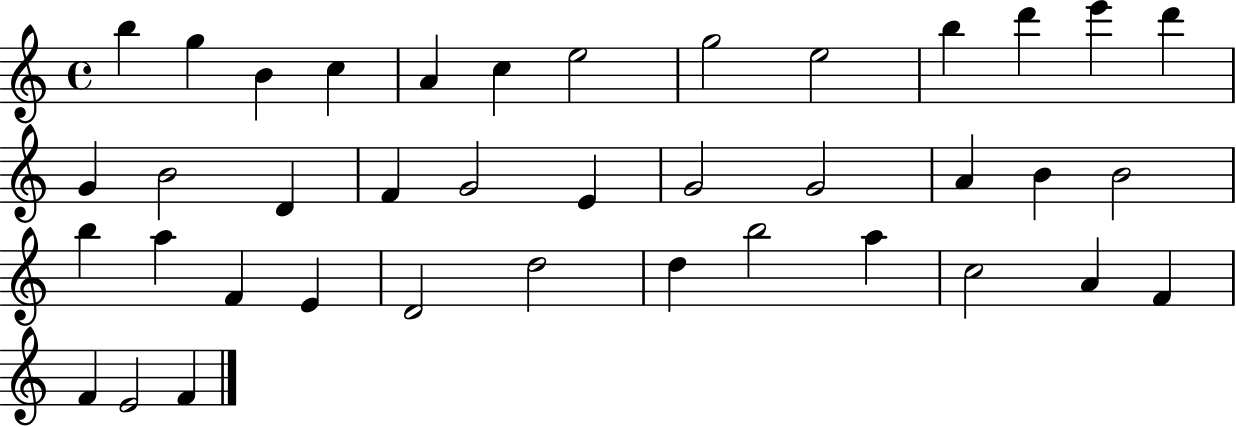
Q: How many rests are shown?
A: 0